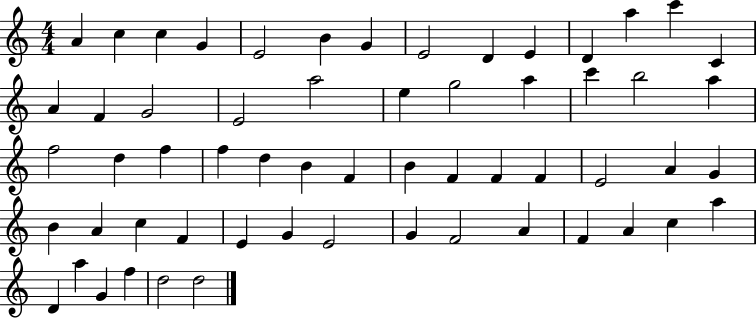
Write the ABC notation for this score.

X:1
T:
M:4/4
L:1/8
K:C
A2 c2 c2 G2 | E4 B2 G2 | E4 D2 E2 | D2 a2 c'2 C2 |
A2 F2 G4 | E4 a4 | e2 g4 a2 | c'2 b4 a2 |
f4 d2 f2 | f2 d2 B2 F2 | B2 F2 F2 F2 | E4 A2 G2 |
B2 A2 c2 F2 | E2 G2 E4 | G2 F4 A2 | F2 A2 c2 a2 |
D2 a2 G2 f2 | d4 d4 |]